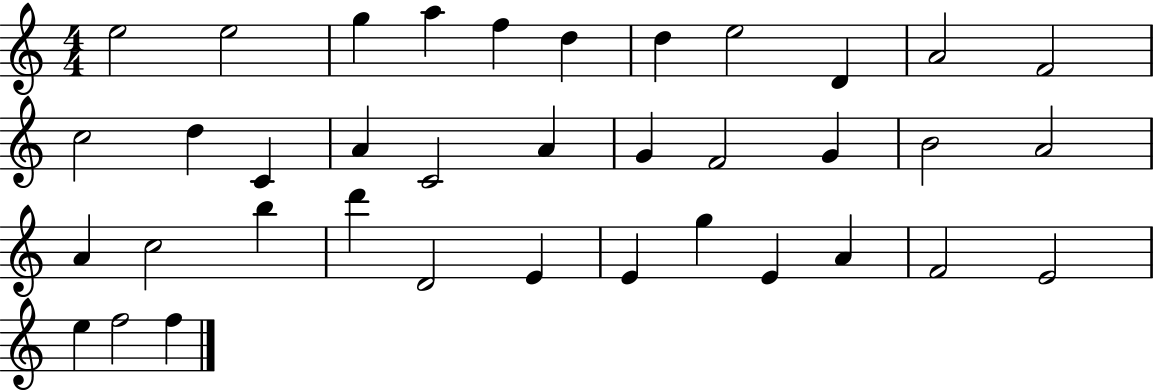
{
  \clef treble
  \numericTimeSignature
  \time 4/4
  \key c \major
  e''2 e''2 | g''4 a''4 f''4 d''4 | d''4 e''2 d'4 | a'2 f'2 | \break c''2 d''4 c'4 | a'4 c'2 a'4 | g'4 f'2 g'4 | b'2 a'2 | \break a'4 c''2 b''4 | d'''4 d'2 e'4 | e'4 g''4 e'4 a'4 | f'2 e'2 | \break e''4 f''2 f''4 | \bar "|."
}